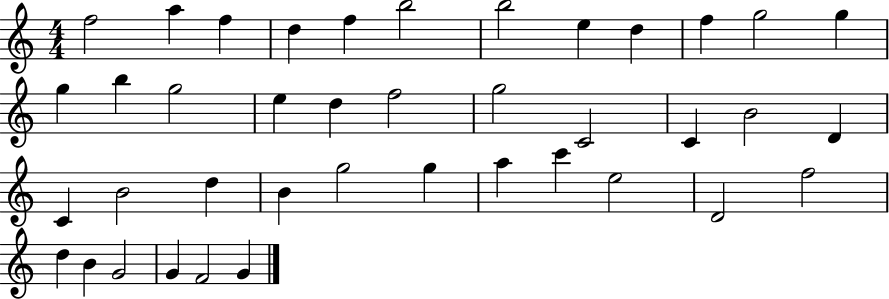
X:1
T:
M:4/4
L:1/8
K:C
f4 a2 f2 | d2 f2 b4 | b4 e2 d2 | f2 g4 g2 |
g2 b2 g4 | e2 d2 f4 | g4 C4 | C2 B4 D2 |
C2 B4 d2 | B2 g4 g2 | a2 c'2 e4 | D4 f4 |
d2 B2 G4 | G2 F4 G2 |]